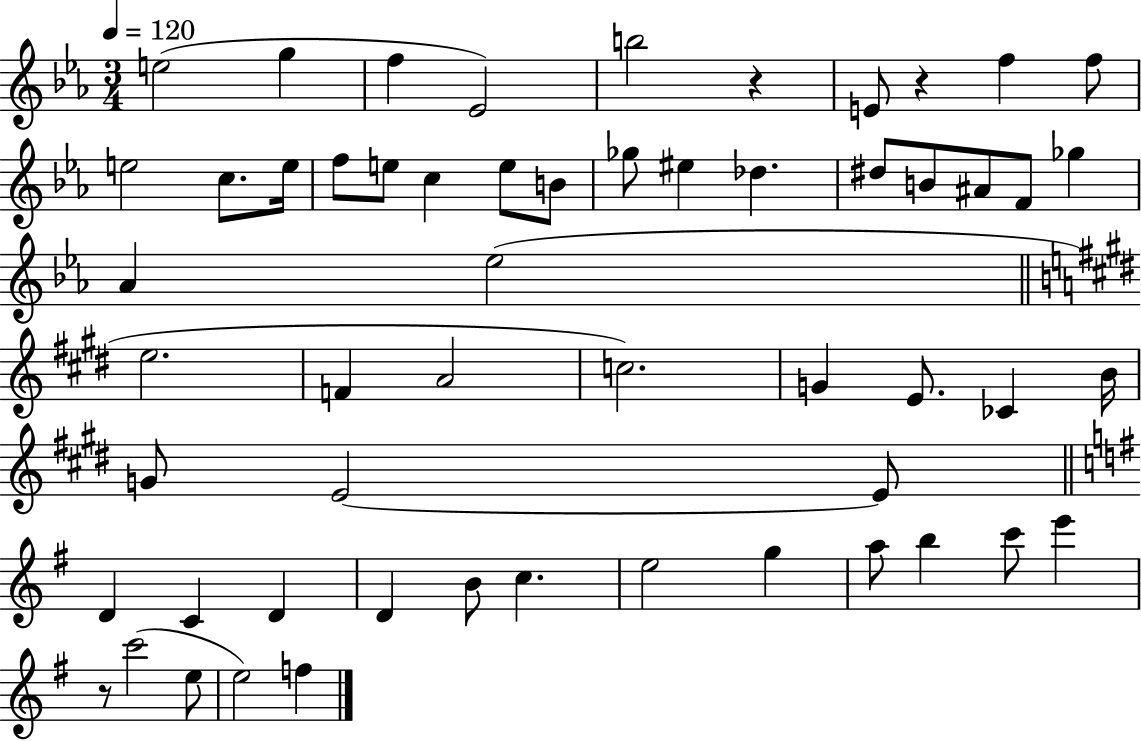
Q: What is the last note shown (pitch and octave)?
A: F5